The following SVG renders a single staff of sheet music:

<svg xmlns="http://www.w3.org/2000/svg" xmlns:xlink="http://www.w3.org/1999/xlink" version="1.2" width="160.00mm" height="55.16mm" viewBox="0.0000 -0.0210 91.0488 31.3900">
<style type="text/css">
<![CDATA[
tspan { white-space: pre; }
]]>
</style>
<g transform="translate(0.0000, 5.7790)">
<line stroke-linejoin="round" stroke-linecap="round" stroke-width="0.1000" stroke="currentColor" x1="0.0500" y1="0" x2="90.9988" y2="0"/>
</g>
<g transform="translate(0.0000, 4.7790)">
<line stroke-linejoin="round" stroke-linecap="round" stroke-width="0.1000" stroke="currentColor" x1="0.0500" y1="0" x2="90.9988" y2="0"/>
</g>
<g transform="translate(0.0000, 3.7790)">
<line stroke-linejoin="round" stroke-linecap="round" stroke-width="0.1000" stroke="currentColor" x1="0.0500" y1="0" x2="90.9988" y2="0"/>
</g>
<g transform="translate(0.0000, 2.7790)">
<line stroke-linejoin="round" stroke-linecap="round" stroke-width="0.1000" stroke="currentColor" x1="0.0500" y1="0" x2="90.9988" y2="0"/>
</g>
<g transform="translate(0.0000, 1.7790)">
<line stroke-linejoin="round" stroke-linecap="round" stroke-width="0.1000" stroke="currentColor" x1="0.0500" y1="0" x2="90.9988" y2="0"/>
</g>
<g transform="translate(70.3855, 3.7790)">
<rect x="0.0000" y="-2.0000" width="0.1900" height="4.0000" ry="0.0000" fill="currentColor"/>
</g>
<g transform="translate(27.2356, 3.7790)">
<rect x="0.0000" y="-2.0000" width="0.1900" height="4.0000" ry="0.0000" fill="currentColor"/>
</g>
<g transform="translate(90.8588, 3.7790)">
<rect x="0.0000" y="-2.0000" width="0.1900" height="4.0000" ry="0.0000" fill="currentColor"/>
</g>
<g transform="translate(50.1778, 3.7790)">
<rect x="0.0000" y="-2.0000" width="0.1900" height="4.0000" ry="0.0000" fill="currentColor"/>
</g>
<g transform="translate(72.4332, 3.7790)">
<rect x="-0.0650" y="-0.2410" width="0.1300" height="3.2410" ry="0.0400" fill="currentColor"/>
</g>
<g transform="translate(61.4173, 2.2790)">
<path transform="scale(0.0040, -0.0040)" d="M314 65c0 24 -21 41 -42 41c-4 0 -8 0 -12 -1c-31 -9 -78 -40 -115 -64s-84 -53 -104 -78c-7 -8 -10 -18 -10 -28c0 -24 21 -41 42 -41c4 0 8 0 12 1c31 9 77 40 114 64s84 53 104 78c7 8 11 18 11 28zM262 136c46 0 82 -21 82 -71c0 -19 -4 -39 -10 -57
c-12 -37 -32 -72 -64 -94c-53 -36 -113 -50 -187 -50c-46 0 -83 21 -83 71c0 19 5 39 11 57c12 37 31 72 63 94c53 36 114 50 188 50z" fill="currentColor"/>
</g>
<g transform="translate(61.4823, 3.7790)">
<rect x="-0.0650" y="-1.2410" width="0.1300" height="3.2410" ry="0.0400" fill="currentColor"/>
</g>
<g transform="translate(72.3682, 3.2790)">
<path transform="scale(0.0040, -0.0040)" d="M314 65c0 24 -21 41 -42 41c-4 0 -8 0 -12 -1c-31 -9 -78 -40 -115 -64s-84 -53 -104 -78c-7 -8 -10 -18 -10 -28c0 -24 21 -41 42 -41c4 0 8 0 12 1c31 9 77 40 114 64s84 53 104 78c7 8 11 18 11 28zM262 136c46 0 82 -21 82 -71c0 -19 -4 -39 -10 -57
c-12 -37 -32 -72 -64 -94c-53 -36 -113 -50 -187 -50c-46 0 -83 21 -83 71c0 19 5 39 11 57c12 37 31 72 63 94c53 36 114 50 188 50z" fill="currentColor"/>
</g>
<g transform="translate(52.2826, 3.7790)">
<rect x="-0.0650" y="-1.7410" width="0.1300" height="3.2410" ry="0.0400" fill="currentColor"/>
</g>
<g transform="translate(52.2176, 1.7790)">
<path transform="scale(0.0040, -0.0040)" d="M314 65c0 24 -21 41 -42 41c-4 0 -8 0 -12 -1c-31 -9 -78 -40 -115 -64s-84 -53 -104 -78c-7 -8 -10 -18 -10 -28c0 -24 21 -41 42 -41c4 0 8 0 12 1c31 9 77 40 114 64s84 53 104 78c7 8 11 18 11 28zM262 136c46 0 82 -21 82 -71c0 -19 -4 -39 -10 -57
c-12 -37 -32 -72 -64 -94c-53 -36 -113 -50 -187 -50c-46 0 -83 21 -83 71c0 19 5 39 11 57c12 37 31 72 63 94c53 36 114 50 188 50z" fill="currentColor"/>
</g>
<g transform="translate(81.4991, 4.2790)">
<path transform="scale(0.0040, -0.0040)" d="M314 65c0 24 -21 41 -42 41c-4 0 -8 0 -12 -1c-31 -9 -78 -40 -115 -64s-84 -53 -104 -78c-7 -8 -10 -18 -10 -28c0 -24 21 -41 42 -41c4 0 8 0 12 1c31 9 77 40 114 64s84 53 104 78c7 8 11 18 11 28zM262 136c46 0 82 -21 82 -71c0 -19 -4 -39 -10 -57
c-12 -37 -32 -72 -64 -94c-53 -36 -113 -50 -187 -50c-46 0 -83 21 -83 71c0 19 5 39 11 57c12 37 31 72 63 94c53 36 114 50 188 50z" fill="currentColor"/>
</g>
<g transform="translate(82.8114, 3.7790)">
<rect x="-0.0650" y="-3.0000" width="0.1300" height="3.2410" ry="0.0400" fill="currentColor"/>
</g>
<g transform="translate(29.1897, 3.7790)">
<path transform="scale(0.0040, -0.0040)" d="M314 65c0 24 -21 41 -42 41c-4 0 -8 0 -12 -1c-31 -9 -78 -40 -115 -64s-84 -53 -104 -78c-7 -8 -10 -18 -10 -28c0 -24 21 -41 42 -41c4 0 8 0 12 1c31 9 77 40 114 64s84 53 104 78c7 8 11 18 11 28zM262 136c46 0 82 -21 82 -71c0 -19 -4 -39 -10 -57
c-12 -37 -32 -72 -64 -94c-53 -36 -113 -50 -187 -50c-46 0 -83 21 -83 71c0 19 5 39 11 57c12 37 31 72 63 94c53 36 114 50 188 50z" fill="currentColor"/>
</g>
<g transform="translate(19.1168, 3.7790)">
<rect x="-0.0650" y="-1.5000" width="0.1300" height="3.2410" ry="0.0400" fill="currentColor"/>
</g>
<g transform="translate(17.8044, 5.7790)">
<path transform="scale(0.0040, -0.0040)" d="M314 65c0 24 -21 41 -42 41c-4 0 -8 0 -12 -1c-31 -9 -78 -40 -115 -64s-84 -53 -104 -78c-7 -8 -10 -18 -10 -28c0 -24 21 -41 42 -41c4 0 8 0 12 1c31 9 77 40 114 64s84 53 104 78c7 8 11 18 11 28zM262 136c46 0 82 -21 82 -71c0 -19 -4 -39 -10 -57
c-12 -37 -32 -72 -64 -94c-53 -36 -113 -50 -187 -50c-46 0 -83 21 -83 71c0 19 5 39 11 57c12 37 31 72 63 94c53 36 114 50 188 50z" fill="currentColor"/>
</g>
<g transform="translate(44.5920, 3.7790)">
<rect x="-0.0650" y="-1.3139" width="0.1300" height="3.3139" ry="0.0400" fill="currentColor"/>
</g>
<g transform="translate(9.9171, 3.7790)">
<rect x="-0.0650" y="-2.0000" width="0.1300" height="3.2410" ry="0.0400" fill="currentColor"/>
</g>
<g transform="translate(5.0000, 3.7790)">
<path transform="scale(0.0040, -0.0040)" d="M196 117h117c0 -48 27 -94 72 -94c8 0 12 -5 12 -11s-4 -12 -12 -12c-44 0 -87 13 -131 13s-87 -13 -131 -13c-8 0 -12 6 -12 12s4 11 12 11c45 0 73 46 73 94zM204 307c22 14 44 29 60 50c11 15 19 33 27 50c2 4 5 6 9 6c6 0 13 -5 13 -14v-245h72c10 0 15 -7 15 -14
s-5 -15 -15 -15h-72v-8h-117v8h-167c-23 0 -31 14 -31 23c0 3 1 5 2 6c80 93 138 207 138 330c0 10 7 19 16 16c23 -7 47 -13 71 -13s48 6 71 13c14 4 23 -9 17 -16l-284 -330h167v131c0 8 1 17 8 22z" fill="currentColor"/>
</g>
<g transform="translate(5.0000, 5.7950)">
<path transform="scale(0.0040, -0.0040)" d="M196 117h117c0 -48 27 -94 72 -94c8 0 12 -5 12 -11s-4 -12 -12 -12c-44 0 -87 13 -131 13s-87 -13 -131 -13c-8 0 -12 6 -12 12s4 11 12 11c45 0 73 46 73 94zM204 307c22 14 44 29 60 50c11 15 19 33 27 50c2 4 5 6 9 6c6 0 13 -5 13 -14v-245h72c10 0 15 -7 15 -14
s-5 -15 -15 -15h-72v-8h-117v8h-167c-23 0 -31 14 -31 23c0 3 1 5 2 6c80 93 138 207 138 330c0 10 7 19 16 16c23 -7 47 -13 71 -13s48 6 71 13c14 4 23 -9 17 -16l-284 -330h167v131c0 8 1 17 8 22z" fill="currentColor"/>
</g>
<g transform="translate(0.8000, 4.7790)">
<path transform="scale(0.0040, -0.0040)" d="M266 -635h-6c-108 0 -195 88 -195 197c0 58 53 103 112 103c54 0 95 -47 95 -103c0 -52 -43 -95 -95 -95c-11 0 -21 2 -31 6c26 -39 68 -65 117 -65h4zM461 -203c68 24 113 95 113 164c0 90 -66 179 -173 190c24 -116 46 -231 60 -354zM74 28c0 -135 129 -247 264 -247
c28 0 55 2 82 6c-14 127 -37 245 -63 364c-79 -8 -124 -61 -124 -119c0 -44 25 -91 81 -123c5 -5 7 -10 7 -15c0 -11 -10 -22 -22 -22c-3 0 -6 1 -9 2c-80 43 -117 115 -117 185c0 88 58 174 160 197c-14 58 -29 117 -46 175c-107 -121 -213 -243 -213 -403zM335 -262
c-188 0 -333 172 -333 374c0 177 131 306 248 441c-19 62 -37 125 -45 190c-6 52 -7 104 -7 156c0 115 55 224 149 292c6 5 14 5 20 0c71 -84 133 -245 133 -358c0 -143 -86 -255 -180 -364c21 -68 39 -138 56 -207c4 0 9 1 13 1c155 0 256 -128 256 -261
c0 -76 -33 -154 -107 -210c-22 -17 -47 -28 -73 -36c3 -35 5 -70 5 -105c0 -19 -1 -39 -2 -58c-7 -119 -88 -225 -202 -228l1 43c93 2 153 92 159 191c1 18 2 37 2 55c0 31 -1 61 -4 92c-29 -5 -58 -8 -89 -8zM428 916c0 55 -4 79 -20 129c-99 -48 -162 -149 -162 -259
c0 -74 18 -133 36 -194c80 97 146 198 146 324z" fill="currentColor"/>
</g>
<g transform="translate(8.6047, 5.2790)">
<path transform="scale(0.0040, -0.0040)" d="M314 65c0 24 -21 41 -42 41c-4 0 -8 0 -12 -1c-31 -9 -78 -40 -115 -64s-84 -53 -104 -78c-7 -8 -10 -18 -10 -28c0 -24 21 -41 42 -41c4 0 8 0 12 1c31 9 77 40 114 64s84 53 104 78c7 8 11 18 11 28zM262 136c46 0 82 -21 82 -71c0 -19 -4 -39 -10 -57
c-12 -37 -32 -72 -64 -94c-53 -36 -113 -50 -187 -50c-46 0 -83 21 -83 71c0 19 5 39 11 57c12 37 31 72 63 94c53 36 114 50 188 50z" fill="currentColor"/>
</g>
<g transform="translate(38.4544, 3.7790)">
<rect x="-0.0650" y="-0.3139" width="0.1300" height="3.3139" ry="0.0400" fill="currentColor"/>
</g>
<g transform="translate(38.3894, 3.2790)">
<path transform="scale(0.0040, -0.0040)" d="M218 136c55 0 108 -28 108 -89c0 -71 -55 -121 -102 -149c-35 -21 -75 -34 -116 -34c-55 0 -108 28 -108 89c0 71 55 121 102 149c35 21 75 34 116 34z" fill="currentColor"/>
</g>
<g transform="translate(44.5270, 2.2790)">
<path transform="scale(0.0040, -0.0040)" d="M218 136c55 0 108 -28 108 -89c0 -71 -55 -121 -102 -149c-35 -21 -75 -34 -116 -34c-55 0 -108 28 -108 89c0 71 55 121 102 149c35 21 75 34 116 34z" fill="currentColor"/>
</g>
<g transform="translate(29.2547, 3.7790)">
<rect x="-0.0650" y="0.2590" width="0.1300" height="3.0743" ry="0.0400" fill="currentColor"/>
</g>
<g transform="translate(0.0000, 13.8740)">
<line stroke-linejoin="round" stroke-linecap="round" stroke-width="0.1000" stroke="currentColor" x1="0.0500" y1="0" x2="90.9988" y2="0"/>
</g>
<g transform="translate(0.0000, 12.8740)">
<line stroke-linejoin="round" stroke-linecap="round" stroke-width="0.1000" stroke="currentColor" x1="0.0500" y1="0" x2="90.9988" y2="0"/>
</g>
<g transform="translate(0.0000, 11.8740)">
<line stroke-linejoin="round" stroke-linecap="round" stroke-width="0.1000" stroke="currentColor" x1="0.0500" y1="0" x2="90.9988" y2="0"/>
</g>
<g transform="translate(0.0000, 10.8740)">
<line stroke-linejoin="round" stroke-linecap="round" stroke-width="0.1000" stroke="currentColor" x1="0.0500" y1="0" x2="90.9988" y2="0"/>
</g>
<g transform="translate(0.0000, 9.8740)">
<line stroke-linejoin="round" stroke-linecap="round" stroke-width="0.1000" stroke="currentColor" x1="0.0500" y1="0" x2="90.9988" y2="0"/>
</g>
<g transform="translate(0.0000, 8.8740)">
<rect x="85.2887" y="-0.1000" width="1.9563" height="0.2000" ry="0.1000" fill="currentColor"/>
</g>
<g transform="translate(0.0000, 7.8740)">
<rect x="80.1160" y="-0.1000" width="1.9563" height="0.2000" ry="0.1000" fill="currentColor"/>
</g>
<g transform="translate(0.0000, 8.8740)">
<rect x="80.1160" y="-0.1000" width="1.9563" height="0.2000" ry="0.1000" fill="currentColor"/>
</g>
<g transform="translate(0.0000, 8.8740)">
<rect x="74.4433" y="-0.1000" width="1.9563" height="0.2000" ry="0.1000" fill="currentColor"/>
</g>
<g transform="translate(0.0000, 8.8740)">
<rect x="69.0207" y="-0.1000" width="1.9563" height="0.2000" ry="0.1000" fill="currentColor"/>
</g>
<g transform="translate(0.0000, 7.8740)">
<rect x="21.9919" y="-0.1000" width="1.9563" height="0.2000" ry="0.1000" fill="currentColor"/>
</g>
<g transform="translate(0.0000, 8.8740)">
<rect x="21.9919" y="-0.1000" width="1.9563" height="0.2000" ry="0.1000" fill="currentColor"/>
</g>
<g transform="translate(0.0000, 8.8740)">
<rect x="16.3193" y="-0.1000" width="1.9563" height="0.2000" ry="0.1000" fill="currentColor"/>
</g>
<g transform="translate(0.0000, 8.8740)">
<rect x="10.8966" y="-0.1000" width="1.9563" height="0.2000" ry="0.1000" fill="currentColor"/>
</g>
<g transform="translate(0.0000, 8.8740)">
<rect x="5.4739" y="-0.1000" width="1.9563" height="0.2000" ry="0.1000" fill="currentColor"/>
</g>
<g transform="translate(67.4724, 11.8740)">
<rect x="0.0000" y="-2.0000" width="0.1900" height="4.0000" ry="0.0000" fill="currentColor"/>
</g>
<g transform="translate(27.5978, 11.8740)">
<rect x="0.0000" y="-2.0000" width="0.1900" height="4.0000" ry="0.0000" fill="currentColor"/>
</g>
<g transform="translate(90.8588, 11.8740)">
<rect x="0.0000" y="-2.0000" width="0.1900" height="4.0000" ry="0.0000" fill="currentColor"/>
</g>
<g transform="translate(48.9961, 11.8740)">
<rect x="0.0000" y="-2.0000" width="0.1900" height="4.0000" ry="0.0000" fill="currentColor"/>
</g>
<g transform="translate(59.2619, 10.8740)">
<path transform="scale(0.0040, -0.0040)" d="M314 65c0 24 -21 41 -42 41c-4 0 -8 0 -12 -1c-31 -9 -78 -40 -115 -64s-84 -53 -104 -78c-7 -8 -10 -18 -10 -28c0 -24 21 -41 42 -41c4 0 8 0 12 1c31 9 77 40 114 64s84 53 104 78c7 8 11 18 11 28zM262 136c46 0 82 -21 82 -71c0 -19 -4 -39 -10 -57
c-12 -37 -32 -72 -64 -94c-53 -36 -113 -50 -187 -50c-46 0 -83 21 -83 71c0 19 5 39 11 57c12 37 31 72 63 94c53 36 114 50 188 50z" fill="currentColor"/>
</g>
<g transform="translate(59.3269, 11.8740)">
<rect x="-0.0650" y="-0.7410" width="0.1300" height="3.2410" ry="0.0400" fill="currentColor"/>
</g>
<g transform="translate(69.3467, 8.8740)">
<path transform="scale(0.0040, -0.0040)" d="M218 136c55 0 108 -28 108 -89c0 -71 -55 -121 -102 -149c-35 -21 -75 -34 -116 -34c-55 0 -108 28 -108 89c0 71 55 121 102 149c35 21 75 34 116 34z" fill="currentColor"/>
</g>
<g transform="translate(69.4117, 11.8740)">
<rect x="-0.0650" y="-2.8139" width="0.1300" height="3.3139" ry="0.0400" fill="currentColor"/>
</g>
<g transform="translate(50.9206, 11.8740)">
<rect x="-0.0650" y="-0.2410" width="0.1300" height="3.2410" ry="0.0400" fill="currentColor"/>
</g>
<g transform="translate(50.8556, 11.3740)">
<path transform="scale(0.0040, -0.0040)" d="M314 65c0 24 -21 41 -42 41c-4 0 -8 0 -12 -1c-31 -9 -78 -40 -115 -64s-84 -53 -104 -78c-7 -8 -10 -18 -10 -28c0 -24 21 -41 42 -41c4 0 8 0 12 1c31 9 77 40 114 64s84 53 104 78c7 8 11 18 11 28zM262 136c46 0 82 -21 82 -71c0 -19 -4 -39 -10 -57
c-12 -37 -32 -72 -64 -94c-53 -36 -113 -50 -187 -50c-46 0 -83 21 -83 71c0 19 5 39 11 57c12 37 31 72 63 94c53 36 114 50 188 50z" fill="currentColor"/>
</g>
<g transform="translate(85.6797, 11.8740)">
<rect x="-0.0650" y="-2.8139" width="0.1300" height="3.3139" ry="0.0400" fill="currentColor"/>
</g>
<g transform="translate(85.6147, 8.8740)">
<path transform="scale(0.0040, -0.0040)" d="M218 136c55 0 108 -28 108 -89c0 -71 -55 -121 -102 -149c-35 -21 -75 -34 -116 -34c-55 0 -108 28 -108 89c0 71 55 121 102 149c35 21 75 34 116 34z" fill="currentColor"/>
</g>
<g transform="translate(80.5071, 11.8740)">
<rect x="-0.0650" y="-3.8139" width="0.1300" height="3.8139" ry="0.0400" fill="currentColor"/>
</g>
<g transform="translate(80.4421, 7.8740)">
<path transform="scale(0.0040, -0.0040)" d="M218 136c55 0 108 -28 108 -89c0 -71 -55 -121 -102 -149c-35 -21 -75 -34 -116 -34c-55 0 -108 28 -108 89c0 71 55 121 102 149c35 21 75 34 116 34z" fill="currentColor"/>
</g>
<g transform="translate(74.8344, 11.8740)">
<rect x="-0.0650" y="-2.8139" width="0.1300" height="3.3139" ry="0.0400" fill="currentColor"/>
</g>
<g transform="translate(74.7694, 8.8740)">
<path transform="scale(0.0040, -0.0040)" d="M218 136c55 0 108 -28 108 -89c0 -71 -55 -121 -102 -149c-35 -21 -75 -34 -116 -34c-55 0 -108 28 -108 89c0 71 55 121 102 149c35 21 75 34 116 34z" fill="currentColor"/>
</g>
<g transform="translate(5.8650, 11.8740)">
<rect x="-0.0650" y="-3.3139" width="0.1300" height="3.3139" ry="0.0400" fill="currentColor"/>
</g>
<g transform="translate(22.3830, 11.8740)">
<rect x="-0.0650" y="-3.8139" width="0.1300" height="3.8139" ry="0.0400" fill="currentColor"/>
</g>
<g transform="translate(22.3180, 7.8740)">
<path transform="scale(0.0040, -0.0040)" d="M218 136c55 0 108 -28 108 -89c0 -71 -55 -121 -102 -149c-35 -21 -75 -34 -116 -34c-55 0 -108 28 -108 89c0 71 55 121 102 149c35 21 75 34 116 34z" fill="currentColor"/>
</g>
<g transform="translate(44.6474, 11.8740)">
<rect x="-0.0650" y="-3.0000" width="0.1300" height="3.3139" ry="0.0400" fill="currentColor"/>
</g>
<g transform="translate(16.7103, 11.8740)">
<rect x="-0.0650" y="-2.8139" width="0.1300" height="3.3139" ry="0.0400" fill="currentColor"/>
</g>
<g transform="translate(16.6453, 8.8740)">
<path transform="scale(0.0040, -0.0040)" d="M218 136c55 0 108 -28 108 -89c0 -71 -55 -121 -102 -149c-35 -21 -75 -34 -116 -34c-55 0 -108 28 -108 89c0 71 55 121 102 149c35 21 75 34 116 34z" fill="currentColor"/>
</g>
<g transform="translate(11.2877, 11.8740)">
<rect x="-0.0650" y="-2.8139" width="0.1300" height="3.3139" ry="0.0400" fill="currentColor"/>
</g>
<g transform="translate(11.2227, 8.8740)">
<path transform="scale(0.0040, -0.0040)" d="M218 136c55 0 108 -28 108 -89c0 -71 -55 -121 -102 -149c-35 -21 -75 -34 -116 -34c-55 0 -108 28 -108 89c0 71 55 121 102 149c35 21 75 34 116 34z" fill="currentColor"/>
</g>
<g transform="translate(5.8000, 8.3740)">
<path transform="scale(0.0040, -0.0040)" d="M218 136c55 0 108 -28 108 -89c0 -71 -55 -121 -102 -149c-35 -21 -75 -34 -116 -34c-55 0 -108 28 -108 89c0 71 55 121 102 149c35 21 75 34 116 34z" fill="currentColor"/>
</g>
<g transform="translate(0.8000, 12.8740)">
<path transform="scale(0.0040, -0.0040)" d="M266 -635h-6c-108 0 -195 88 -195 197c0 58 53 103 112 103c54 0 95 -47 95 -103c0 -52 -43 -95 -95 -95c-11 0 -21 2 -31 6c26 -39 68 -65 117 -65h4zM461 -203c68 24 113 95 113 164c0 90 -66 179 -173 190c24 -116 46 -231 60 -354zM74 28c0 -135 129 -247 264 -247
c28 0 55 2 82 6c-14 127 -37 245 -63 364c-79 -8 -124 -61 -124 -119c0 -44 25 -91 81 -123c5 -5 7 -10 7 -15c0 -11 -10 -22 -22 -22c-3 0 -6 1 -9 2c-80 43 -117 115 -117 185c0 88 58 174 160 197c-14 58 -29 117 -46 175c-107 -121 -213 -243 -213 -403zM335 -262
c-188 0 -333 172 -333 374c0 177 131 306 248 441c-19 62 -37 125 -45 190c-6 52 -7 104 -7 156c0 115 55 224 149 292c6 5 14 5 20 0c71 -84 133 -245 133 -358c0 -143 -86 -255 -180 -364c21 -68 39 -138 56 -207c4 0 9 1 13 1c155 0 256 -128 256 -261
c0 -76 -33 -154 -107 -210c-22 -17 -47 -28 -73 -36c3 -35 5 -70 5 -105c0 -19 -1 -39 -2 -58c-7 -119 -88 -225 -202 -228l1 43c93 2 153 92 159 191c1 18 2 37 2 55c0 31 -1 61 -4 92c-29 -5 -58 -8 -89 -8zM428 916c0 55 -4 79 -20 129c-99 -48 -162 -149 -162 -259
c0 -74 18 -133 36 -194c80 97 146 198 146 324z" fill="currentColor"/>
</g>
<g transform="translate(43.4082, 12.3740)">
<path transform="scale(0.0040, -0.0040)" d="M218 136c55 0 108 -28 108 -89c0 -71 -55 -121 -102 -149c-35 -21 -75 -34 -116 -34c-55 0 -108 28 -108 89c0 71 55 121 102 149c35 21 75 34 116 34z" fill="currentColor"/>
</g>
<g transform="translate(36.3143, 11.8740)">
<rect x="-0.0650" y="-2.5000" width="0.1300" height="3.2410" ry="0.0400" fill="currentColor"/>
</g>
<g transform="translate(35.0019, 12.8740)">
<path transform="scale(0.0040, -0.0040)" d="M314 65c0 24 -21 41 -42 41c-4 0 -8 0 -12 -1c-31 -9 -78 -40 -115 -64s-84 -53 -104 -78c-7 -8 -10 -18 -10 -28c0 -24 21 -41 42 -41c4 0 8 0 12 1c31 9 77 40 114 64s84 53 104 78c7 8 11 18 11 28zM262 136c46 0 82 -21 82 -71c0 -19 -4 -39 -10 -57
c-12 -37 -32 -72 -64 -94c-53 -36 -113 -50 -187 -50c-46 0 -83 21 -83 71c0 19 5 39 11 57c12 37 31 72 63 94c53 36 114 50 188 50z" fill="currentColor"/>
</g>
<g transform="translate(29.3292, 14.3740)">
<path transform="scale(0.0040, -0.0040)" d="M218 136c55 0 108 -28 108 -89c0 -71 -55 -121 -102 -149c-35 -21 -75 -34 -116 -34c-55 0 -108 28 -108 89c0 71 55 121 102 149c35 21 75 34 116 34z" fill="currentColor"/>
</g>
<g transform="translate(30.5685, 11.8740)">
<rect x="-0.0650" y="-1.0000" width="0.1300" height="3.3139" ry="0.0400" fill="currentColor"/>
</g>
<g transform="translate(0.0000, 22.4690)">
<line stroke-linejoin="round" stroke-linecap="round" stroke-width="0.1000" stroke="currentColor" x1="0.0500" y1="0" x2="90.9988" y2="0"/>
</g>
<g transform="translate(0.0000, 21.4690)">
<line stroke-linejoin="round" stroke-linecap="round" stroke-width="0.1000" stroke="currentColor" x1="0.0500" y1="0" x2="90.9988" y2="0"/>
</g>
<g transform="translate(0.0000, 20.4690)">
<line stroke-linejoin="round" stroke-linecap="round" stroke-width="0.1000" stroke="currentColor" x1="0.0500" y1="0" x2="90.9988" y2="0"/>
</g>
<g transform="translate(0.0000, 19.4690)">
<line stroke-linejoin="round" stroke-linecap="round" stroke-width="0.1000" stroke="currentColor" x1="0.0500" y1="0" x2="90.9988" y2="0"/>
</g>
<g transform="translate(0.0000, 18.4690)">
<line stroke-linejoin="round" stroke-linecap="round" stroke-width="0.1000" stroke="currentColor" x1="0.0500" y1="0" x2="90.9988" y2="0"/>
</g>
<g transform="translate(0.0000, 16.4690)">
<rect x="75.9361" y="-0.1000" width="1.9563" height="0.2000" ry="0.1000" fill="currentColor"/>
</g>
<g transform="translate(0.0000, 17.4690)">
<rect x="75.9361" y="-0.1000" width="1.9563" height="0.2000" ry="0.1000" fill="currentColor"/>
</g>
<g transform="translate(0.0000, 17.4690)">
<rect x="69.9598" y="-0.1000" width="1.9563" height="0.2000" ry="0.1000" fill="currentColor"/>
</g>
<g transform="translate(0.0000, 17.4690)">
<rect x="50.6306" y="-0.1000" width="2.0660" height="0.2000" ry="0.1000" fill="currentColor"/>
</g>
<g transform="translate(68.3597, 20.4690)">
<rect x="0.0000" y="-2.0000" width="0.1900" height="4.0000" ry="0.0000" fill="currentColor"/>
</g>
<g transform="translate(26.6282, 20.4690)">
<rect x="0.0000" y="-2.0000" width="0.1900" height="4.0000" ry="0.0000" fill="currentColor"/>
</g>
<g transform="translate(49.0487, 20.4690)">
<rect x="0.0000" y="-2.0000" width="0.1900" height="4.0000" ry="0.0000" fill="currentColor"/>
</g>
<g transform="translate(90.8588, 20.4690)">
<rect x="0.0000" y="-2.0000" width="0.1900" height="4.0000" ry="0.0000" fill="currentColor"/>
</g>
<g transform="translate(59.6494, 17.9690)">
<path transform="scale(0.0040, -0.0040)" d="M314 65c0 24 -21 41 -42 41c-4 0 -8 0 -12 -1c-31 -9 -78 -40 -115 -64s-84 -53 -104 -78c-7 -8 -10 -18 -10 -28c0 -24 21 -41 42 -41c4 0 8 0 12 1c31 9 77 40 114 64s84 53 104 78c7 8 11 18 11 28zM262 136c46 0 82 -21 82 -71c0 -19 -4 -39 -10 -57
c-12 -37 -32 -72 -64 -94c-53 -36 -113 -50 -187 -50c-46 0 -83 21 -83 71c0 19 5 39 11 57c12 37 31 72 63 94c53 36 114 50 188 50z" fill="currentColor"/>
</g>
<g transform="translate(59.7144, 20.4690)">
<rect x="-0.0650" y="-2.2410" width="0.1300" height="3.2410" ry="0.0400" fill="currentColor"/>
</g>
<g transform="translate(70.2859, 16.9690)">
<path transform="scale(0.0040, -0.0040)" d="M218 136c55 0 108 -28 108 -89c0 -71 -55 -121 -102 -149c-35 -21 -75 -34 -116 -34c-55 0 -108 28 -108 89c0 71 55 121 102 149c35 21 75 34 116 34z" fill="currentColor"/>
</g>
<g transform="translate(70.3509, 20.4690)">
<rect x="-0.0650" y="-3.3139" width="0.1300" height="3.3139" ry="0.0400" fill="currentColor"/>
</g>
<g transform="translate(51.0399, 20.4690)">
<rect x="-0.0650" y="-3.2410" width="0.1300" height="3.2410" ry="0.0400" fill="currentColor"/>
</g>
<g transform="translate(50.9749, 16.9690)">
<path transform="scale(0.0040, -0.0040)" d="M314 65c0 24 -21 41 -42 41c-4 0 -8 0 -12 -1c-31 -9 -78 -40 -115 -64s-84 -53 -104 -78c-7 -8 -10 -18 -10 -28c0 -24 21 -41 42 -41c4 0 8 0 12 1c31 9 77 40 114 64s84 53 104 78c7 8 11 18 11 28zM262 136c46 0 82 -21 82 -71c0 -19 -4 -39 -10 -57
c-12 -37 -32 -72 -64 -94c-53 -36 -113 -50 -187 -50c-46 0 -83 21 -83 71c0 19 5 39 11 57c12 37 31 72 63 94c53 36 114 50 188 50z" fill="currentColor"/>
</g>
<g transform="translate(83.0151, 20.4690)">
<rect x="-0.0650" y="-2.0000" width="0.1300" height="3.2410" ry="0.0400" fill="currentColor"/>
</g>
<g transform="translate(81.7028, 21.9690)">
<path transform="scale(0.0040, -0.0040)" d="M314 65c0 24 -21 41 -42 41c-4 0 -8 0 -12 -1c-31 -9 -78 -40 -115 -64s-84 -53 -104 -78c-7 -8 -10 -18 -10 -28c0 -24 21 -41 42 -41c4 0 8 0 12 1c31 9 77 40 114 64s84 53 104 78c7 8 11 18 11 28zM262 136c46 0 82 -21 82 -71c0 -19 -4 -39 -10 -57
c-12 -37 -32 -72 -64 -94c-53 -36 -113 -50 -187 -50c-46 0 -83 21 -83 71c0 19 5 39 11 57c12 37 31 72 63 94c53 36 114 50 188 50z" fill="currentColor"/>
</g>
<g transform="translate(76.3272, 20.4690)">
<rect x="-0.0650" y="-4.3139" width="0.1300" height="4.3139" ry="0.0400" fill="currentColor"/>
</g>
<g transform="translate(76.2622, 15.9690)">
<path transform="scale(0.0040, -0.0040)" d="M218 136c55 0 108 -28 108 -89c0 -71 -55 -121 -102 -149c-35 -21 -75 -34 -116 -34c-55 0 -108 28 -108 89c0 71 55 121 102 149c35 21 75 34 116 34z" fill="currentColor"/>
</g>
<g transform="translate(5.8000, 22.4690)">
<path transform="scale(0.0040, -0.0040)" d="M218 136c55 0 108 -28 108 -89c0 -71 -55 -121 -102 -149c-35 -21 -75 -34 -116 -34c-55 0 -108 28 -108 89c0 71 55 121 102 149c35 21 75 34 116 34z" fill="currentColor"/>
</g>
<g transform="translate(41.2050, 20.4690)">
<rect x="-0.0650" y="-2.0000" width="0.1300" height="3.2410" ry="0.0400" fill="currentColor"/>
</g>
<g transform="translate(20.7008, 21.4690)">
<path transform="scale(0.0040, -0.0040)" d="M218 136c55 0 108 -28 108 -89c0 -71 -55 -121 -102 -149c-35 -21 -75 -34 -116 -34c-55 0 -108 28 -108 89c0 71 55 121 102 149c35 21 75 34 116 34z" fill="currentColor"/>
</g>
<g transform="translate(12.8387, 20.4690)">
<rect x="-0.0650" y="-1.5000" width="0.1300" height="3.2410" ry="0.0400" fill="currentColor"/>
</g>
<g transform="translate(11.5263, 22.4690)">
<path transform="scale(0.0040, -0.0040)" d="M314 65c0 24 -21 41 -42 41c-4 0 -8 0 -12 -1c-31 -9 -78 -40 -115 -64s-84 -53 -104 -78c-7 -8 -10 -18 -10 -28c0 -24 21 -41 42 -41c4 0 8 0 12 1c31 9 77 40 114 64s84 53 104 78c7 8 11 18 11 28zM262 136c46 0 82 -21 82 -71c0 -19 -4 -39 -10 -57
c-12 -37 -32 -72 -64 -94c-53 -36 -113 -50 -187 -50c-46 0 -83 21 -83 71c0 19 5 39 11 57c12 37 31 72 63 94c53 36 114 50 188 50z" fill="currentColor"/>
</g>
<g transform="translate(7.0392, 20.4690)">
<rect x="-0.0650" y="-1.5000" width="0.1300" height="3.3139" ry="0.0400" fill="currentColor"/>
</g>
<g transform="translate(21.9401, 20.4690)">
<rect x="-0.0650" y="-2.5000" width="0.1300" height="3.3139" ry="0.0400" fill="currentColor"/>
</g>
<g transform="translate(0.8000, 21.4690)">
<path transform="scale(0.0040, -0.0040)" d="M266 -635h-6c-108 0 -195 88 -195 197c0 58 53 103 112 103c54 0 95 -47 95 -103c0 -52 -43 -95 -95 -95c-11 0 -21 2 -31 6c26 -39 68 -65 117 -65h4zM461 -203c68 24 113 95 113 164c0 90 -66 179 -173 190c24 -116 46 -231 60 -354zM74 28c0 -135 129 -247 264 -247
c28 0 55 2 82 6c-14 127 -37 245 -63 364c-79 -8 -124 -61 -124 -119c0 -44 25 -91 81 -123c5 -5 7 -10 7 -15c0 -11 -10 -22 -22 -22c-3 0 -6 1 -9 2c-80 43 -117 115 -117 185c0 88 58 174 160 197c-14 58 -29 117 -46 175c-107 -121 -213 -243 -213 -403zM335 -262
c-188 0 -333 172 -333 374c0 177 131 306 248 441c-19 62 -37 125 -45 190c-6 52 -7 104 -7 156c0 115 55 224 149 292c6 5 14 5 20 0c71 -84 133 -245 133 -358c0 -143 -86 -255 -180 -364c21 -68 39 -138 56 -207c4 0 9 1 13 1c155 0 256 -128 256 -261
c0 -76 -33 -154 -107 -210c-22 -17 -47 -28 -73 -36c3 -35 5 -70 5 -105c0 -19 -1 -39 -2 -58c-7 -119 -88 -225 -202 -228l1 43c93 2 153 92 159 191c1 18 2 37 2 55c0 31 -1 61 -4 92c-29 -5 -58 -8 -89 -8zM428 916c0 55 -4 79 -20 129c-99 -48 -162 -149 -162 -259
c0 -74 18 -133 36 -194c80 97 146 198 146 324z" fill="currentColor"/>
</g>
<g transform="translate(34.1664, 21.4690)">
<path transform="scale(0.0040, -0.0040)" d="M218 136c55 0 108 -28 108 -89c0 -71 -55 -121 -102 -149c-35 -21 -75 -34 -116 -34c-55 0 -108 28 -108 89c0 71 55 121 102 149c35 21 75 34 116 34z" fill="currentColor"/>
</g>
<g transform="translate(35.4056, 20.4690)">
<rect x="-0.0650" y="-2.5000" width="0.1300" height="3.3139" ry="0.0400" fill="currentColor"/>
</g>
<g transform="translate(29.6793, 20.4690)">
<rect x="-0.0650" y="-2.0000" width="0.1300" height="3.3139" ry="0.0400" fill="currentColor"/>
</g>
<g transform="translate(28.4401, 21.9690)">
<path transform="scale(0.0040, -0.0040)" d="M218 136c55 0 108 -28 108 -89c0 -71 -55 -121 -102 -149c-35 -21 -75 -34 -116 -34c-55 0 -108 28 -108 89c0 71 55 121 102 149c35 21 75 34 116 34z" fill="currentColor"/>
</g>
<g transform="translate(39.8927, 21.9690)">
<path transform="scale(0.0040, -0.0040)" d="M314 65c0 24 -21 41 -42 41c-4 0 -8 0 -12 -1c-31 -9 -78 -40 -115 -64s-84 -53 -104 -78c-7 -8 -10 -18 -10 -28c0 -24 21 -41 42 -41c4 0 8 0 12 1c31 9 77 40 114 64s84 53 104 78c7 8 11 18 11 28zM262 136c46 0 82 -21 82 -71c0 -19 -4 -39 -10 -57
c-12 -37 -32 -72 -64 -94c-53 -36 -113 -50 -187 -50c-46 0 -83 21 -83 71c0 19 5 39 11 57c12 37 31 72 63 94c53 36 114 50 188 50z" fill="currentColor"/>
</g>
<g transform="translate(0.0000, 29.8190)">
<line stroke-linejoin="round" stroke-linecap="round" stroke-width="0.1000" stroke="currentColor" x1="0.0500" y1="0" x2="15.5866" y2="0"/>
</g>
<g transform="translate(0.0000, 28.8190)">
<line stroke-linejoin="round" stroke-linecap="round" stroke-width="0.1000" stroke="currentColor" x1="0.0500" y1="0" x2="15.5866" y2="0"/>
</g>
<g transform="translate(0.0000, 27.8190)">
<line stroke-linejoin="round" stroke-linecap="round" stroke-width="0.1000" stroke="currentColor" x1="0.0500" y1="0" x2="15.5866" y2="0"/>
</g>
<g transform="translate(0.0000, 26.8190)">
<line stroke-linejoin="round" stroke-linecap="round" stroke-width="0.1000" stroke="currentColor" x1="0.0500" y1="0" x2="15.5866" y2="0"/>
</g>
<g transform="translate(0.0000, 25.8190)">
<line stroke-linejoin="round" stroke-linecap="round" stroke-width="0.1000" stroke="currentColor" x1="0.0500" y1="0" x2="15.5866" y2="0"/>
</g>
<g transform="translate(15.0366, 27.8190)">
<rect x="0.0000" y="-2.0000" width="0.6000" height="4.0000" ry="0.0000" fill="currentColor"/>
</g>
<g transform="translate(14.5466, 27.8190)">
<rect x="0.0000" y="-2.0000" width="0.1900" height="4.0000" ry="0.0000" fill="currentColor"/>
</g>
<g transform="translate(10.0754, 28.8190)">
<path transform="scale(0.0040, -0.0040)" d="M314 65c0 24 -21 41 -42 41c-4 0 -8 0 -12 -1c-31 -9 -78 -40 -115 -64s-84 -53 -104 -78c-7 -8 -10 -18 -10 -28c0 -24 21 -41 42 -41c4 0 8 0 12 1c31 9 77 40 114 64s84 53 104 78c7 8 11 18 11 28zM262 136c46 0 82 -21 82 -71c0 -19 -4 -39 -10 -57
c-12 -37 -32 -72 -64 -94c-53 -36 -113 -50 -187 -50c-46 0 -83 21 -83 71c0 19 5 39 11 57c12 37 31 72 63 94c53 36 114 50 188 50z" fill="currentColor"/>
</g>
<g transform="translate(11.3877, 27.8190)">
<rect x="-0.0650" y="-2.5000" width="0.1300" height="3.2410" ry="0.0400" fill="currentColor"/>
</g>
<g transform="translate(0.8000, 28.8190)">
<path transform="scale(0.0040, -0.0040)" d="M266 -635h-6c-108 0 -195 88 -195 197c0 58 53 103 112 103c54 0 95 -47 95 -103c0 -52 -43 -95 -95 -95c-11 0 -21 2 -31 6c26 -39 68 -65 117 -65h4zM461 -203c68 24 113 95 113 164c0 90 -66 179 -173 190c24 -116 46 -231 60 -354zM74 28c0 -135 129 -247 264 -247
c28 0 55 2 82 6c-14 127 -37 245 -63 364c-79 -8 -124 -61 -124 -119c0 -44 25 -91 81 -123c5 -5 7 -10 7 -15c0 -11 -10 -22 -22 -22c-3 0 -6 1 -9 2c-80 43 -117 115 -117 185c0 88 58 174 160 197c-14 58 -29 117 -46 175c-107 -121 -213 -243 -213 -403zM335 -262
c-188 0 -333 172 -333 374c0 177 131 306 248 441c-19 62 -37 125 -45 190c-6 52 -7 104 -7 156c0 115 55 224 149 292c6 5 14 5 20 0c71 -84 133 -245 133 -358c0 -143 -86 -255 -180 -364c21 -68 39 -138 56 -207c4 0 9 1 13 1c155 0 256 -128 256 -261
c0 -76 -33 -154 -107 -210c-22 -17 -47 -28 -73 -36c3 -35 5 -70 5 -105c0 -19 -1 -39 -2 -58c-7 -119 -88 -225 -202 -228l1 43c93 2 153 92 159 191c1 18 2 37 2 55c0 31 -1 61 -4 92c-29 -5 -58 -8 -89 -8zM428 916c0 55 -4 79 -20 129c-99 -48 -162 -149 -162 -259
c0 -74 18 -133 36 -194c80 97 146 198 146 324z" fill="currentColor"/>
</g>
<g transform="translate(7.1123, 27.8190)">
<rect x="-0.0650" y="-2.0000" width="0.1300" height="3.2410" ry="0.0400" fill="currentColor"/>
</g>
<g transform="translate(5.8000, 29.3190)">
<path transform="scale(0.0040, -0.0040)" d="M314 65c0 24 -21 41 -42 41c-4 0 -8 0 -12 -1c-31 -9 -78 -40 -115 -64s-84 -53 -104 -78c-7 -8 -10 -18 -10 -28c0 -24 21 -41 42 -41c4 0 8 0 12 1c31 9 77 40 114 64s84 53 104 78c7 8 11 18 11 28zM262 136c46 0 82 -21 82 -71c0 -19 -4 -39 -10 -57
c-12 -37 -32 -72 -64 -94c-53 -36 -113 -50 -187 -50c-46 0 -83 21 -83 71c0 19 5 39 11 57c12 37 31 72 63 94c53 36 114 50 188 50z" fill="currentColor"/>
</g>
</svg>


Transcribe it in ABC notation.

X:1
T:
M:4/4
L:1/8
K:C
F4 E4 | B4 c2 e2 | f4 e4 | c4 A4 |
b2 a2 a2 c'2 | D2 G4 A2 | c4 d4 | a2 a2 c'2 a2 |
E2 E4 G2 | F2 G2 F4 | b4 g4 | b2 d'2 F4 |
F4 G4 |]